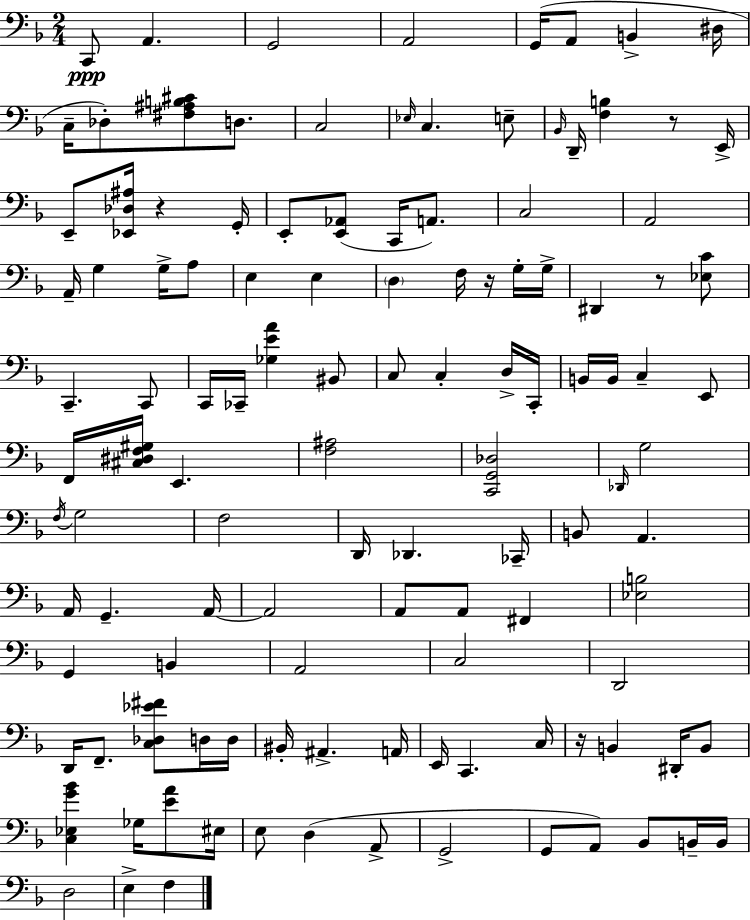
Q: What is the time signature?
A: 2/4